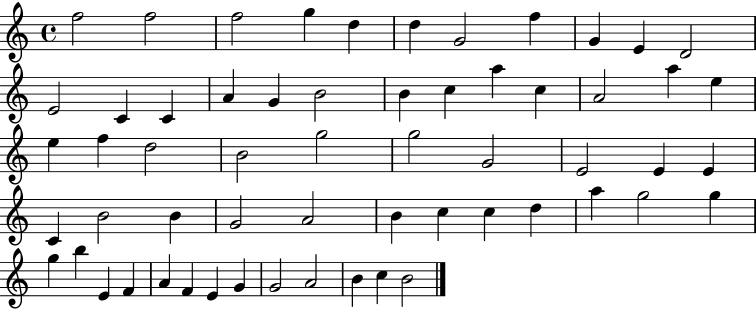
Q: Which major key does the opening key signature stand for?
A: C major